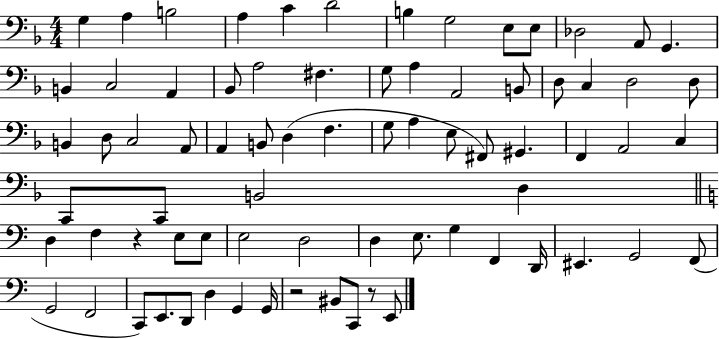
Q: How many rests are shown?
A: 3